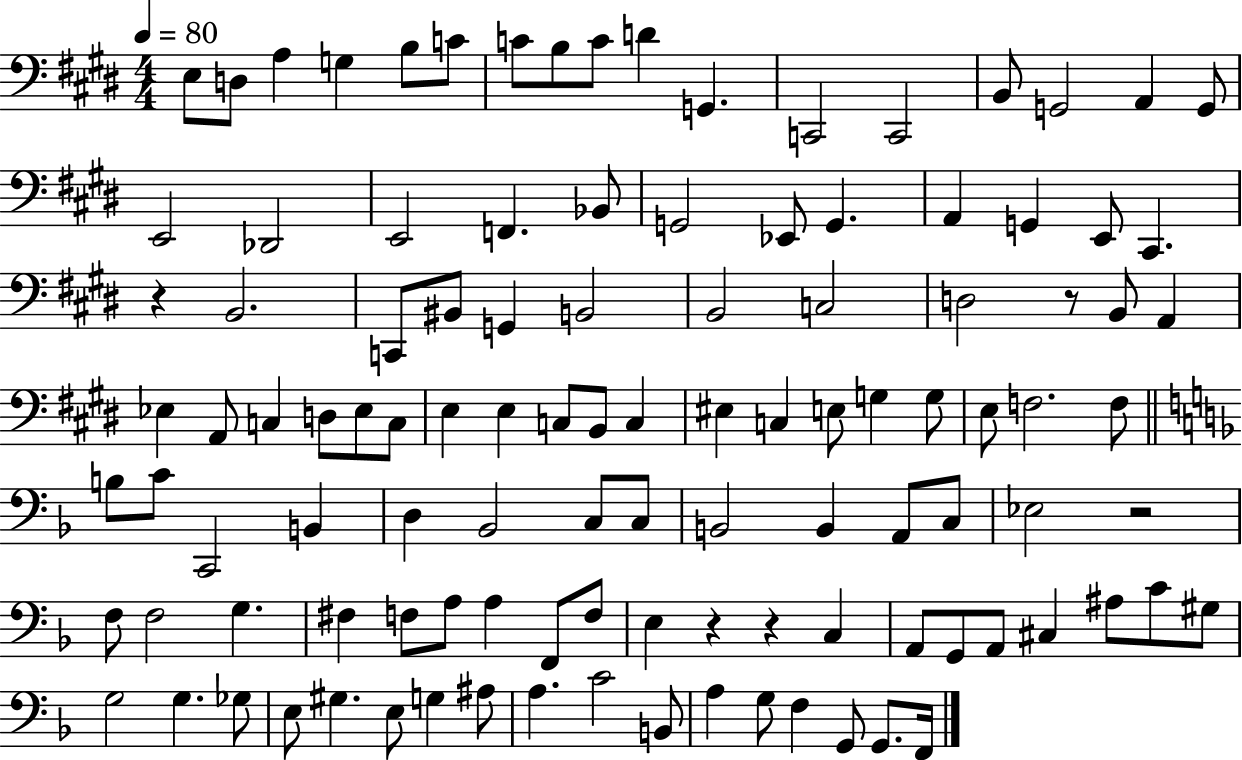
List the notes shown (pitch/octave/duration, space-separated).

E3/e D3/e A3/q G3/q B3/e C4/e C4/e B3/e C4/e D4/q G2/q. C2/h C2/h B2/e G2/h A2/q G2/e E2/h Db2/h E2/h F2/q. Bb2/e G2/h Eb2/e G2/q. A2/q G2/q E2/e C#2/q. R/q B2/h. C2/e B#2/e G2/q B2/h B2/h C3/h D3/h R/e B2/e A2/q Eb3/q A2/e C3/q D3/e Eb3/e C3/e E3/q E3/q C3/e B2/e C3/q E#3/q C3/q E3/e G3/q G3/e E3/e F3/h. F3/e B3/e C4/e C2/h B2/q D3/q Bb2/h C3/e C3/e B2/h B2/q A2/e C3/e Eb3/h R/h F3/e F3/h G3/q. F#3/q F3/e A3/e A3/q F2/e F3/e E3/q R/q R/q C3/q A2/e G2/e A2/e C#3/q A#3/e C4/e G#3/e G3/h G3/q. Gb3/e E3/e G#3/q. E3/e G3/q A#3/e A3/q. C4/h B2/e A3/q G3/e F3/q G2/e G2/e. F2/s